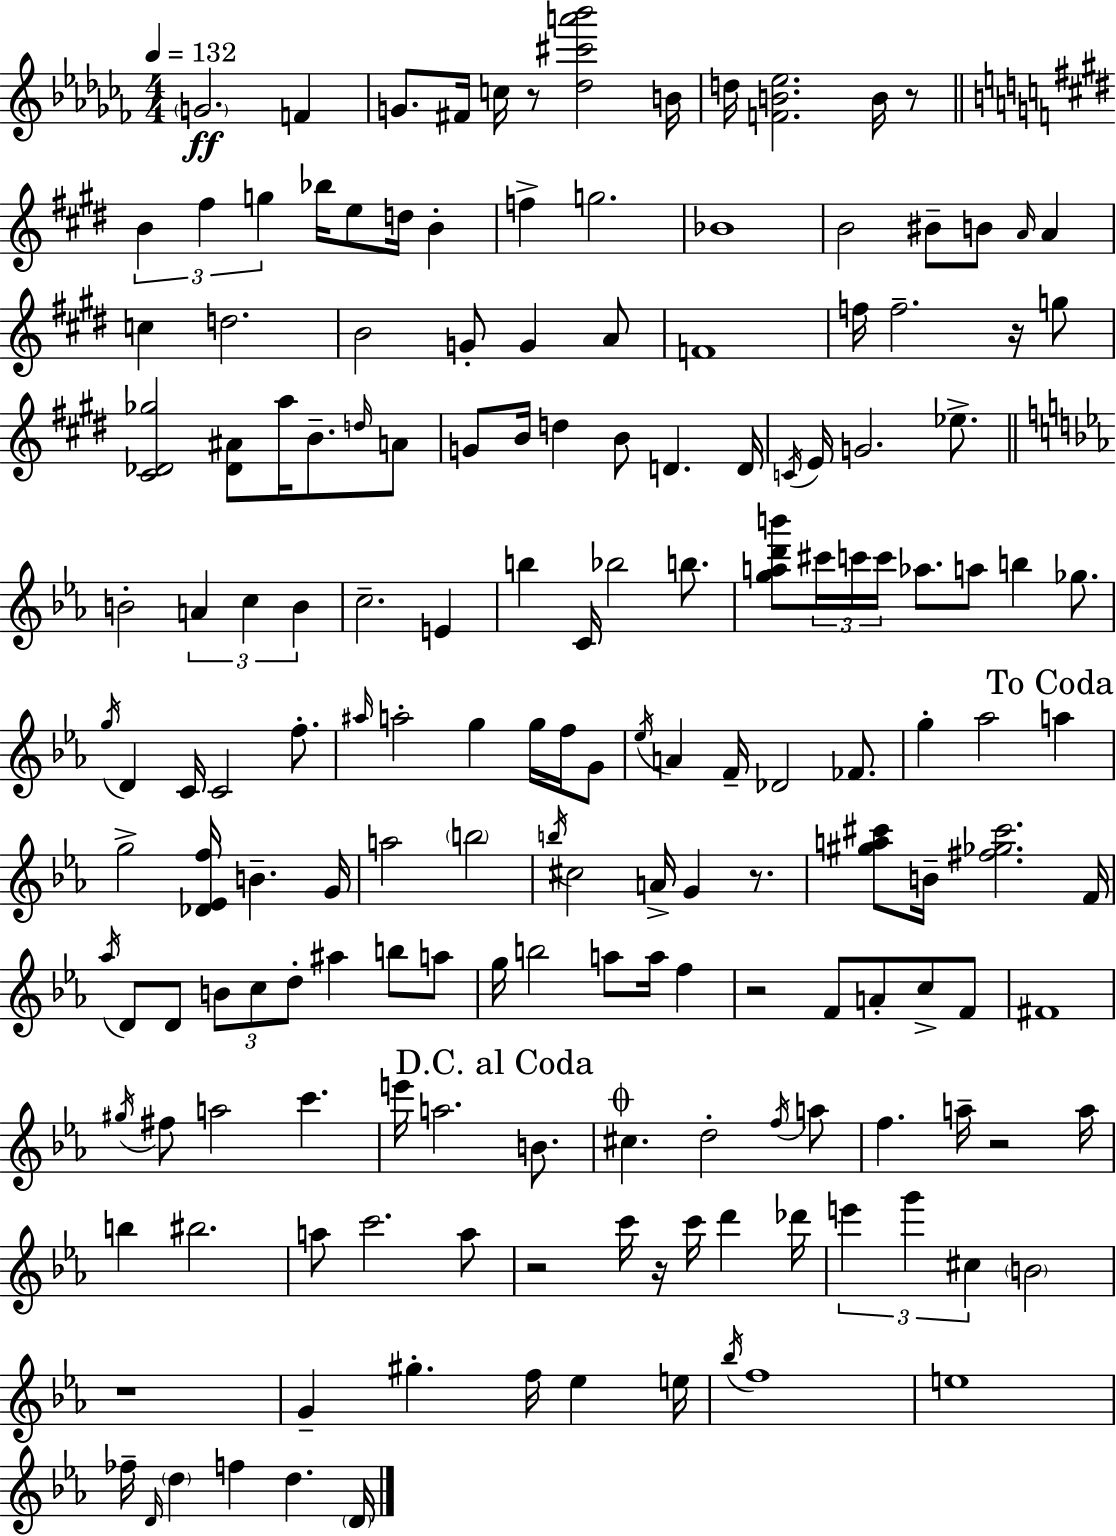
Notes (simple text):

G4/h. F4/q G4/e. F#4/s C5/s R/e [Db5,C#6,A6,Bb6]/h B4/s D5/s [F4,B4,Eb5]/h. B4/s R/e 3(B4/q F#5/q G5/q) Bb5/s E5/e D5/s B4/q F5/q G5/h. Bb4/w B4/h B#4/e B4/e {A4/s} A4/q C5/q D5/h. B4/h G4/e G4/q A4/e F4/w F5/s F5/h. R/s G5/e [C#4,Db4,Gb5]/h [Db4,A#4]/e A5/s B4/e. {D5/s} A4/e G4/e B4/s D5/q B4/e D4/q. D4/s {C4/s} E4/s G4/h. Eb5/e. B4/h 3(A4/q C5/q B4/q) C5/h. E4/q B5/q C4/s Bb5/h B5/e. [G5,A5,D6,B6]/e 3(C#6/s C6/s C6/s) Ab5/e. A5/e B5/q Gb5/e. {G5/s} D4/q C4/s C4/h F5/e. {A#5/s} A5/h G5/q G5/s F5/s G4/e {Eb5/s} A4/q F4/s Db4/h Fb4/e. G5/q Ab5/h A5/q G5/h [Db4,Eb4,F5]/s B4/q. G4/s A5/h B5/h {B5/s} C#5/h A4/s G4/q R/e. [G#5,A5,C#6]/e B4/s [F#5,Gb5,C#6]/h. F4/s {Ab5/s} D4/e D4/e 3(B4/e C5/e D5/e) A#5/q B5/e A5/e G5/s B5/h A5/e A5/s F5/q R/h F4/e A4/e C5/e F4/e F#4/w {G#5/s} F#5/e A5/h C6/q. E6/s A5/h. B4/e. C#5/q. D5/h {F5/s} A5/e F5/q. A5/s R/h A5/s B5/q B#5/h. A5/e C6/h. A5/e R/h C6/s R/s C6/s D6/q Db6/s 3(E6/q G6/q C#5/q) B4/h R/w G4/q G#5/q. F5/s Eb5/q E5/s {Bb5/s} F5/w E5/w Fb5/s {D4/s} D5/q F5/q D5/q. D4/s